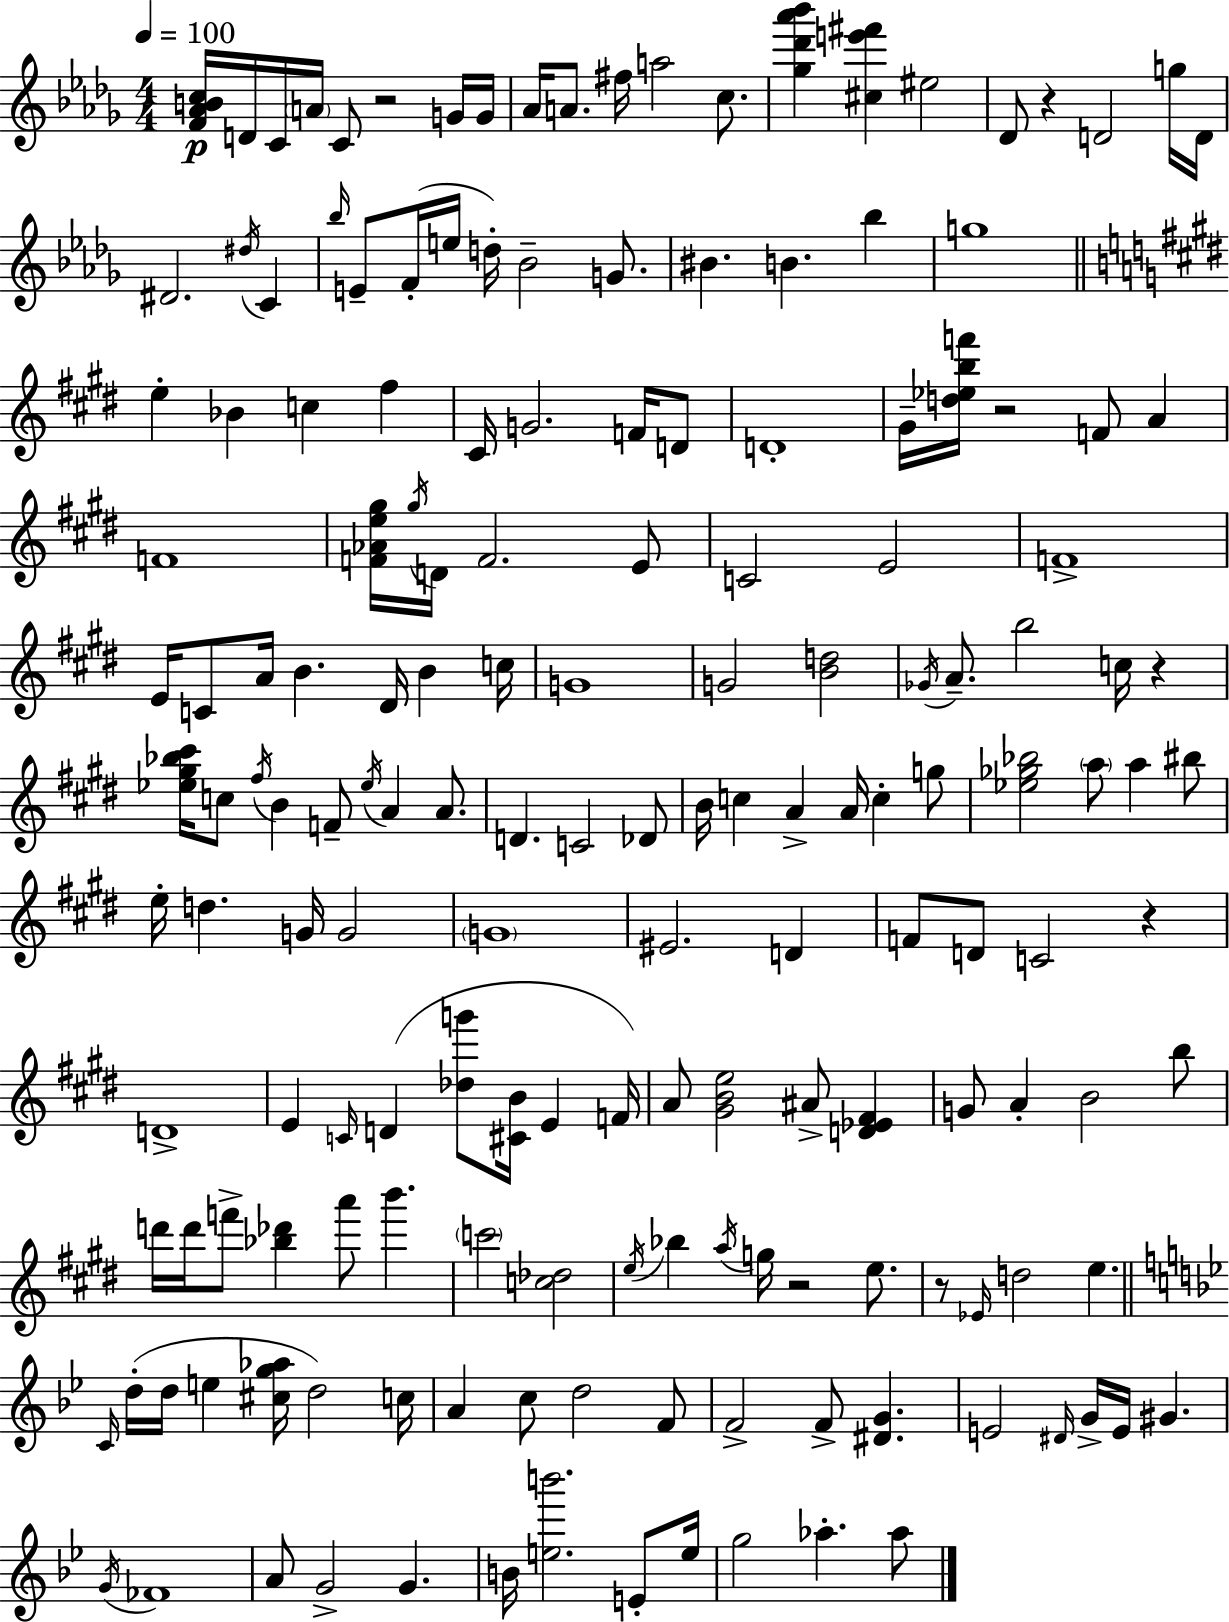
{
  \clef treble
  \numericTimeSignature
  \time 4/4
  \key bes \minor
  \tempo 4 = 100
  <f' aes' b' c''>16\p d'16 c'16 \parenthesize a'16 c'8 r2 g'16 g'16 | aes'16 a'8. fis''16 a''2 c''8. | <ges'' des''' aes''' bes'''>4 <cis'' e''' fis'''>4 eis''2 | des'8 r4 d'2 g''16 d'16 | \break dis'2. \acciaccatura { dis''16 } c'4 | \grace { bes''16 } e'8-- f'16-.( e''16 d''16-.) bes'2-- g'8. | bis'4. b'4. bes''4 | g''1 | \break \bar "||" \break \key e \major e''4-. bes'4 c''4 fis''4 | cis'16 g'2. f'16 d'8 | d'1-. | gis'16-- <d'' ees'' b'' f'''>16 r2 f'8 a'4 | \break f'1 | <f' aes' e'' gis''>16 \acciaccatura { gis''16 } d'16 f'2. e'8 | c'2 e'2 | f'1-> | \break e'16 c'8 a'16 b'4. dis'16 b'4 c''16 | g'1 | g'2 <b' d''>2 | \acciaccatura { ges'16 } a'8.-- b''2 c''16 r4 | \break <ees'' gis'' bes'' cis'''>16 c''8 \acciaccatura { fis''16 } b'4 f'8-- \acciaccatura { ees''16 } a'4 a'8. | d'4. c'2 des'8 | b'16 c''4 a'4-> a'16 c''4-. g''8 | <ees'' ges'' bes''>2 \parenthesize a''8 a''4 bis''8 | \break e''16-. d''4. g'16 g'2 | \parenthesize g'1 | eis'2. d'4 | f'8 d'8 c'2 r4 | \break d'1-> | e'4 \grace { c'16 }( d'4 <des'' g'''>8 <cis' b'>16 e'4 f'16) | a'8 <gis' b' e''>2 ais'8-> <d' ees' fis'>4 | g'8 a'4-. b'2 b''8 | \break d'''16 d'''16 f'''8-> <bes'' des'''>4 a'''8 b'''4. | \parenthesize c'''2 <c'' des''>2 | \acciaccatura { e''16 } bes''4 \acciaccatura { a''16 } g''16 r2 e''8. | r8 \grace { ees'16 } d''2 e''4. | \break \bar "||" \break \key bes \major \grace { c'16 } d''16-.( d''16 e''4 <cis'' g'' aes''>16 d''2) c''16 | a'4 c''8 d''2 f'8 | f'2-> f'8-> <dis' g'>4. | e'2 \grace { dis'16 } g'16-> e'16 gis'4. | \break \acciaccatura { g'16 } fes'1 | a'8 g'2-> g'4. | b'16 <e'' b'''>2. e'8-. e''16 | g''2 aes''4.-. aes''8 | \break \bar "|."
}